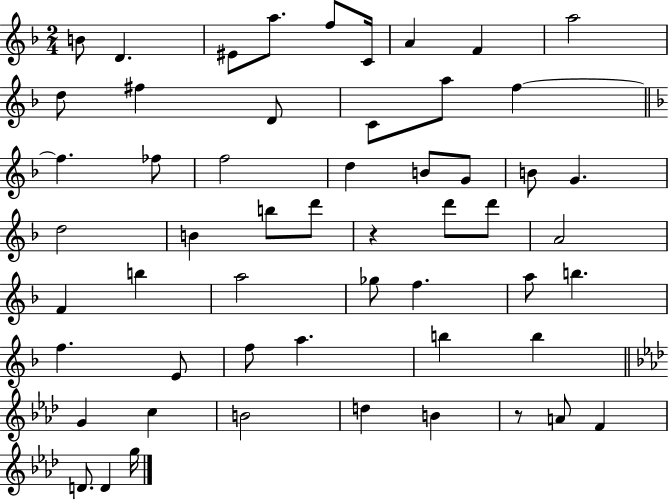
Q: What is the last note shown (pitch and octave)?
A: G5